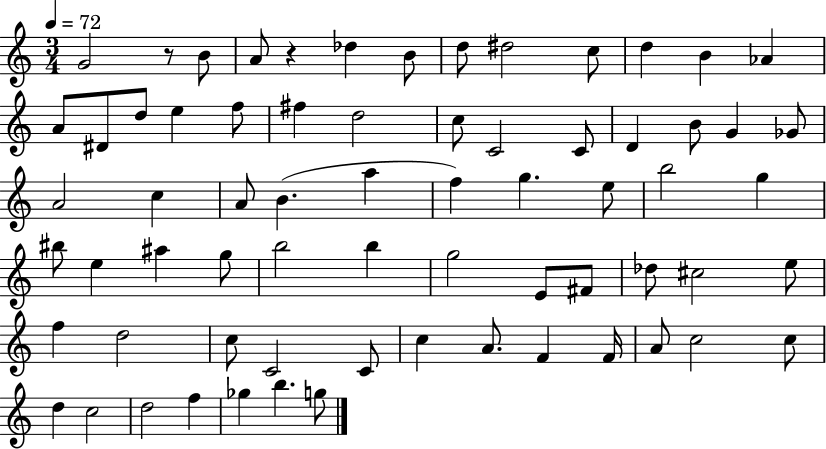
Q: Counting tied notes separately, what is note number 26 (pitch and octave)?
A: A4